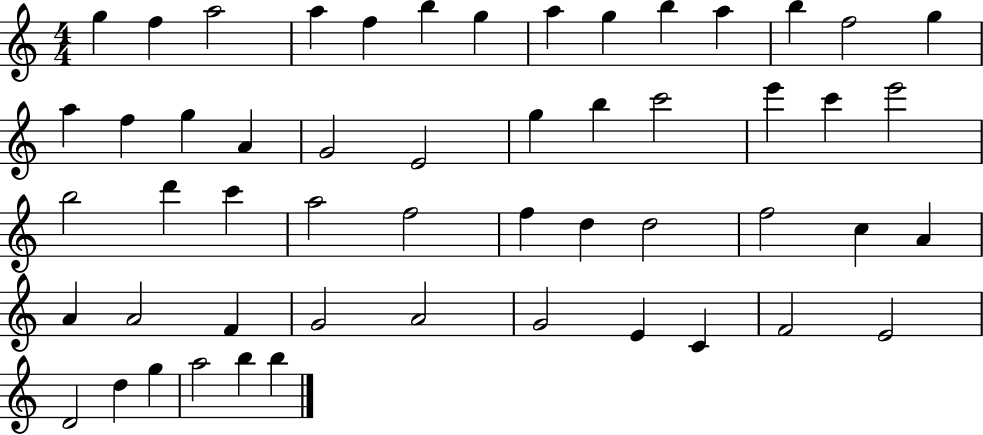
X:1
T:
M:4/4
L:1/8
K:C
g2 f2 a4 | a2 f2 b2 g2 | a2 g2 b2 a2 | b2 f4 g2 |
a2 f2 g2 A2 | G4 E4 | g2 b2 c'4 | e'2 c'2 e'4 |
b4 d'2 c'2 | a4 f4 | f2 d2 d4 | f4 c2 A2 |
A2 A4 F2 | G4 A4 | G4 E2 C2 | F4 E4 |
D4 d2 g2 | a4 b2 b2 |]